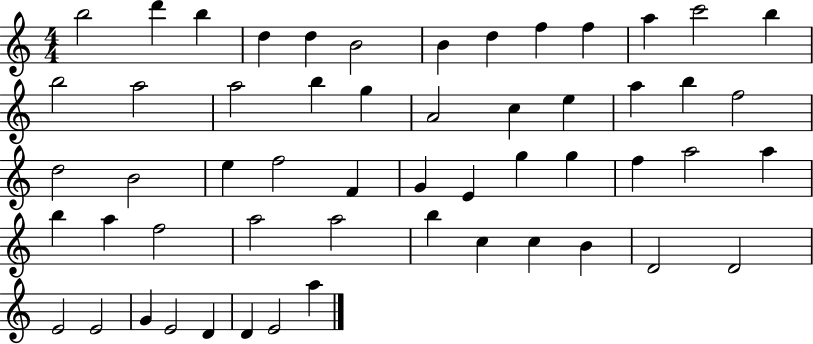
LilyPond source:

{
  \clef treble
  \numericTimeSignature
  \time 4/4
  \key c \major
  b''2 d'''4 b''4 | d''4 d''4 b'2 | b'4 d''4 f''4 f''4 | a''4 c'''2 b''4 | \break b''2 a''2 | a''2 b''4 g''4 | a'2 c''4 e''4 | a''4 b''4 f''2 | \break d''2 b'2 | e''4 f''2 f'4 | g'4 e'4 g''4 g''4 | f''4 a''2 a''4 | \break b''4 a''4 f''2 | a''2 a''2 | b''4 c''4 c''4 b'4 | d'2 d'2 | \break e'2 e'2 | g'4 e'2 d'4 | d'4 e'2 a''4 | \bar "|."
}